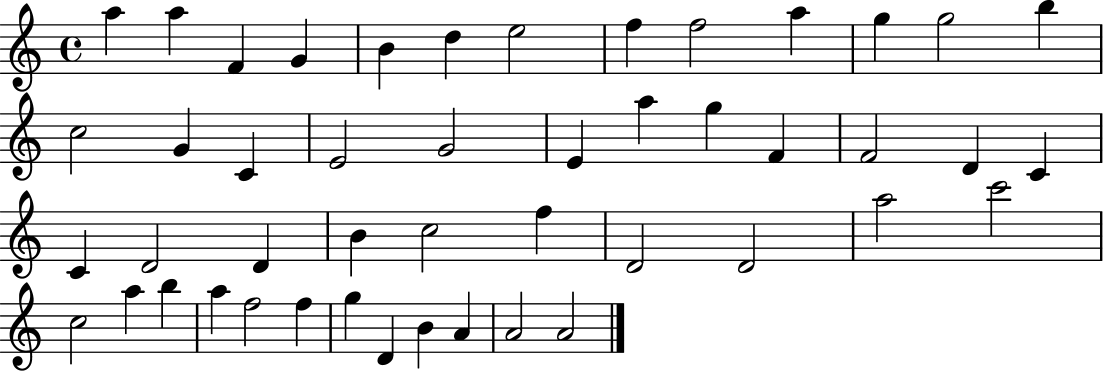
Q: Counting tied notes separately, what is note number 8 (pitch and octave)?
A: F5